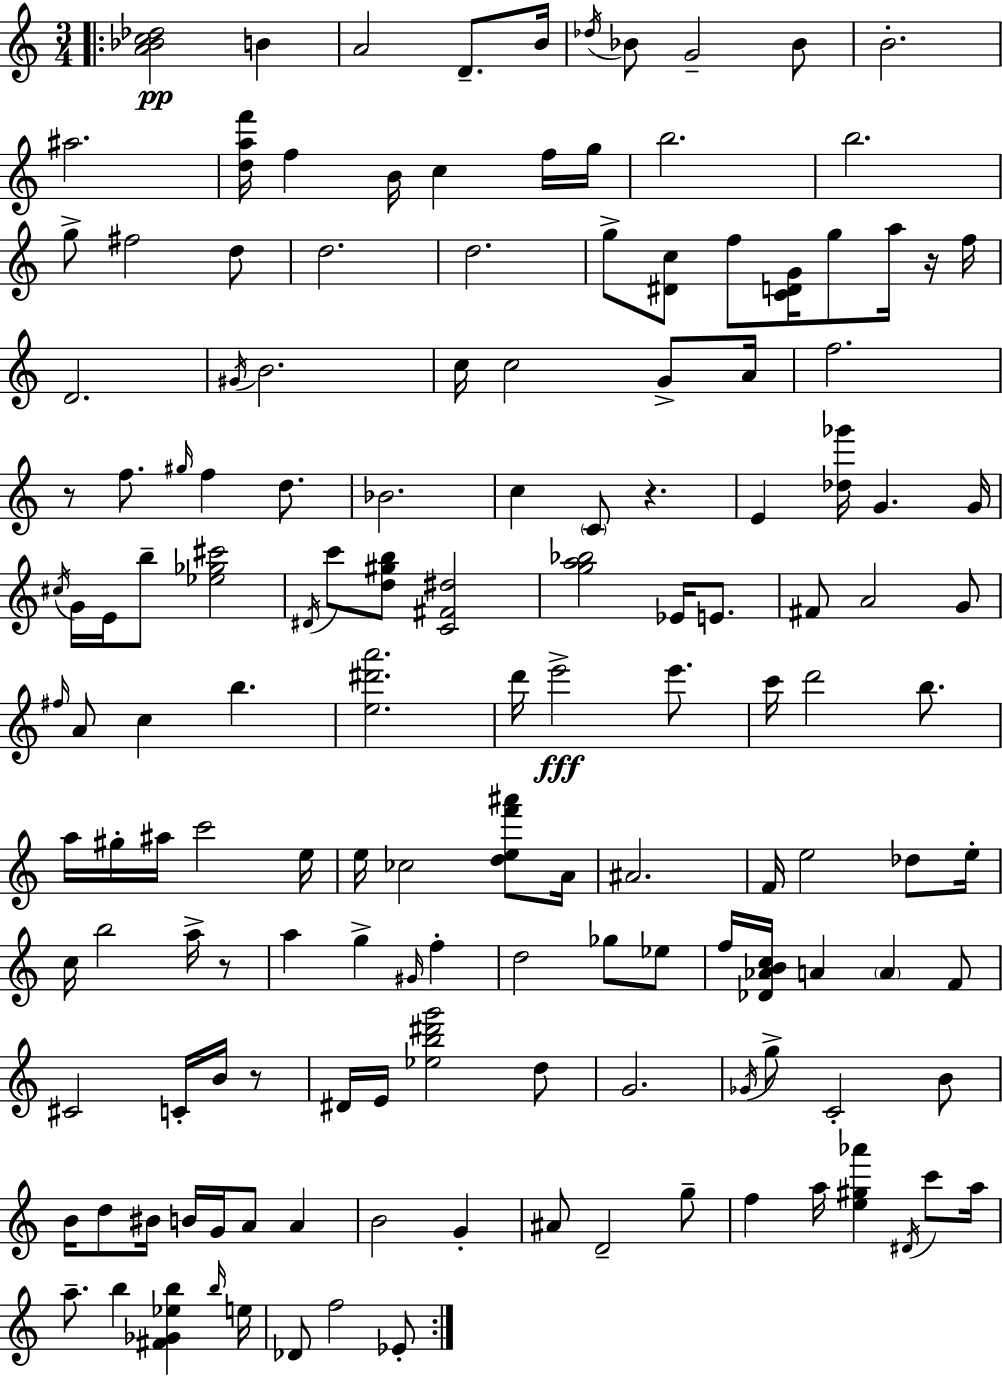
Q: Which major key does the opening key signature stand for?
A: C major